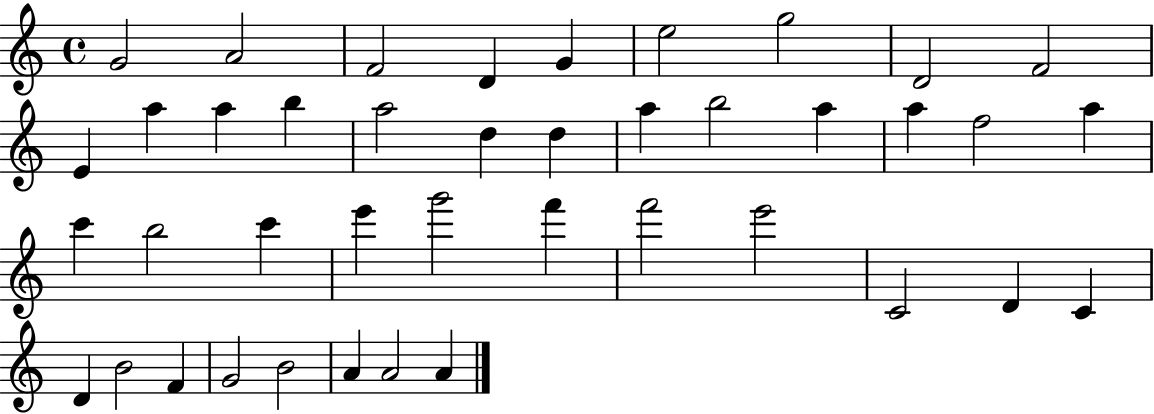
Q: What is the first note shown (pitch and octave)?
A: G4